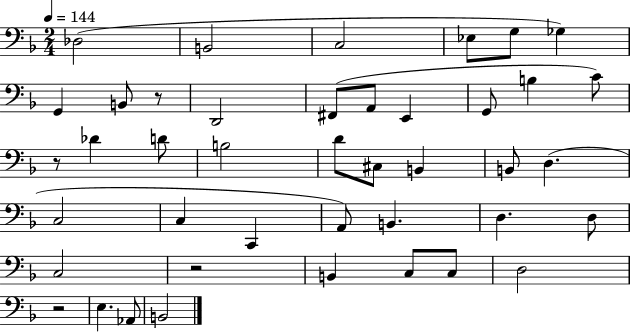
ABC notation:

X:1
T:
M:2/4
L:1/8
Q:1/4=144
K:F clef=bass
(_D,4 | =B,,4 | C,4 | _E, G, _G,2) |
G,,2 =B,, z | D,,4 | (^F,, A,, E,,2 | G,, =B,2 C) |
z _D2 =D | =B,4 | D ^C, =B,,2 | =B,, (D,3 |
C,4 | C,2 C,,2 | A,,) =B,,3 | D,3 D, |
C,4 | z4 | =B,,2 C, C, | D,4 |
z4 | E,3 _A,, | =B,,4 |]